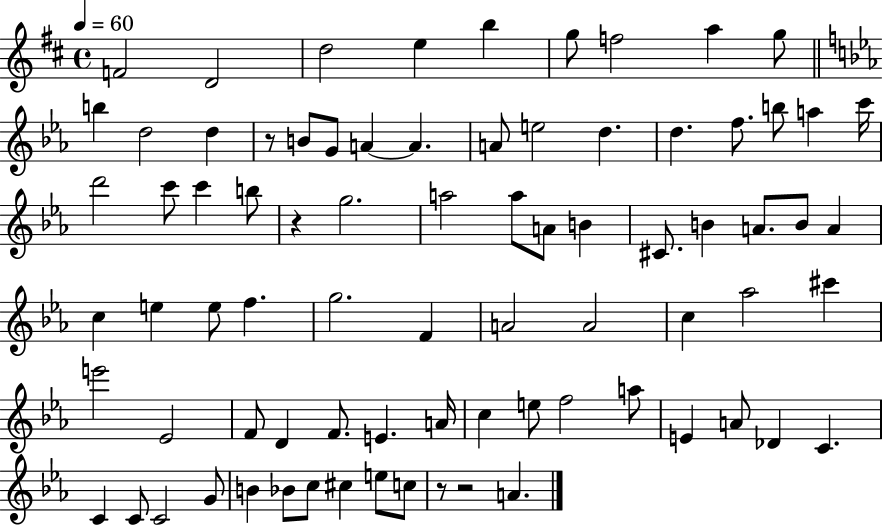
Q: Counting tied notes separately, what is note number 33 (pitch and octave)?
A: B4